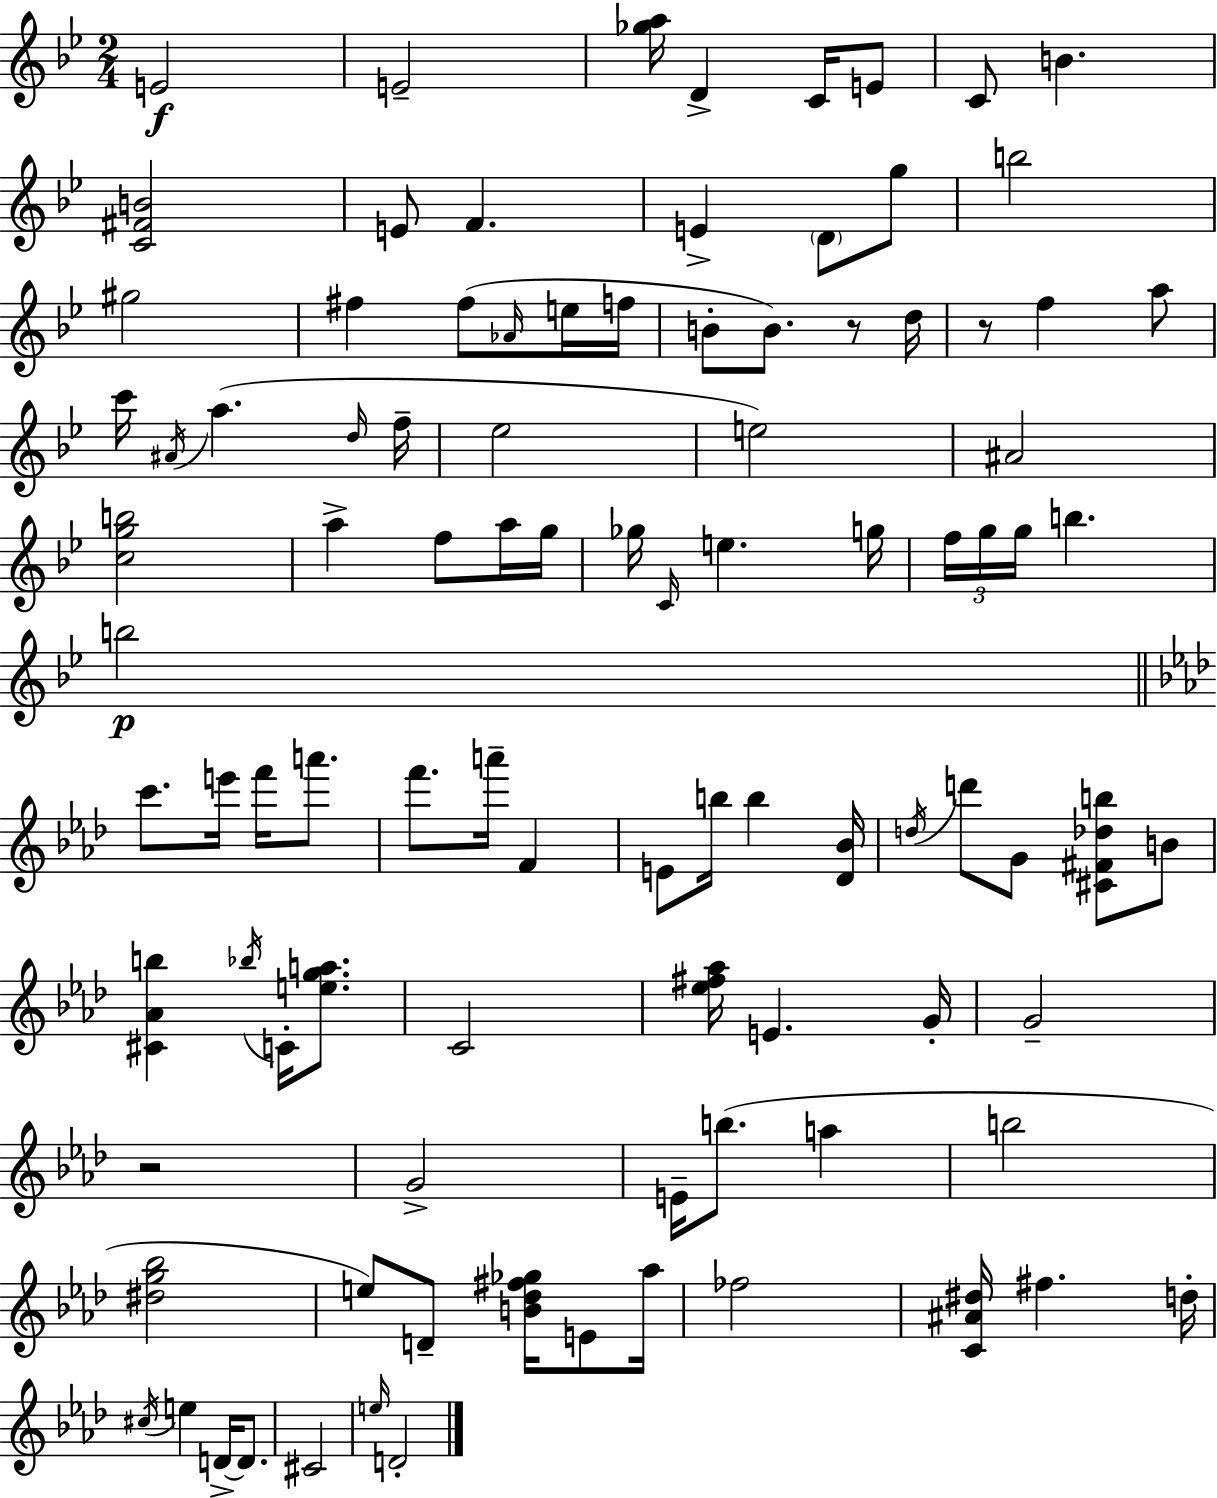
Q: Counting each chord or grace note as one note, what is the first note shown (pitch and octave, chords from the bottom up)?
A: E4